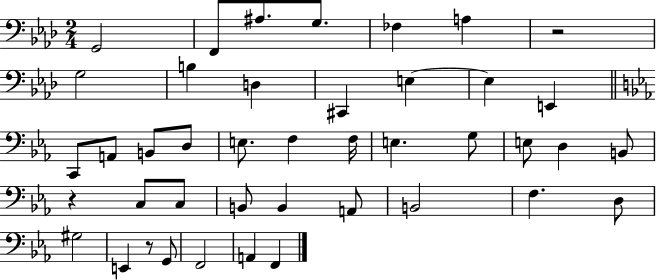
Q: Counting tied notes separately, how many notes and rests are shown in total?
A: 42